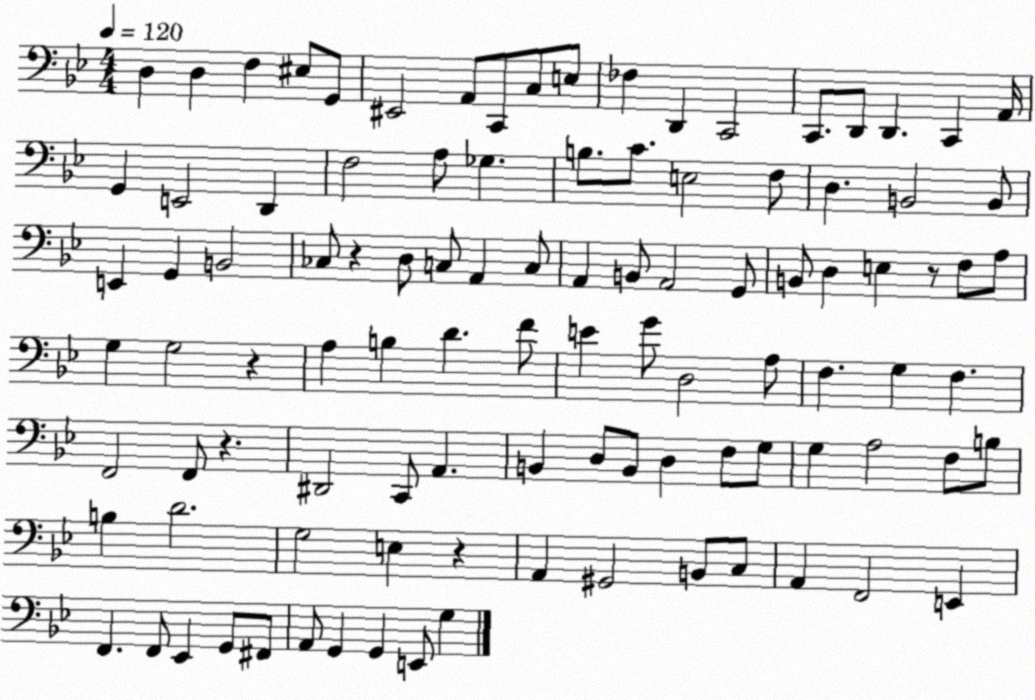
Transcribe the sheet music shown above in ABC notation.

X:1
T:
M:4/4
L:1/8
Q:1/4=120
K:Bb clef=bass
D,2 D,2 F,2 ^E, G,, | ^E,,4 A,, C,, C, =E, | _F,2 D,,2 C,,4 | C,,3/2 D,, D,,3 C,,2 A,,/2 |
G,,2 =E,,4 D,,2 | F,4 A, _G,3 | =B,3/2 C3/2 =E,4 F, | D,3 =B,,4 =B,, |
=E,,2 G,,2 =B,,4 | _C, z2 D, =C, A,,2 =C, | A,,2 =B,, A,,4 G,, | =B,, D,2 =E,2 z F, A, |
G,2 G,4 z2 | A,2 =B,2 D3 F | =E2 G D,4 A, | F,3 G,2 F,3 |
F,,4 F,, z3 | ^D,,4 C,, A,,3 | =B,,2 D, =B,, D,2 F, G, | G,2 A,4 F, =B, |
=B,2 D6 | G,4 =E,2 z2 | A,,2 ^G,,4 =B,, C, | A,,2 F,,4 =E,,2 |
F,,3 F,, E,,2 G,, ^F,, | A,, G,,2 G,,2 =E,, G,2 |]